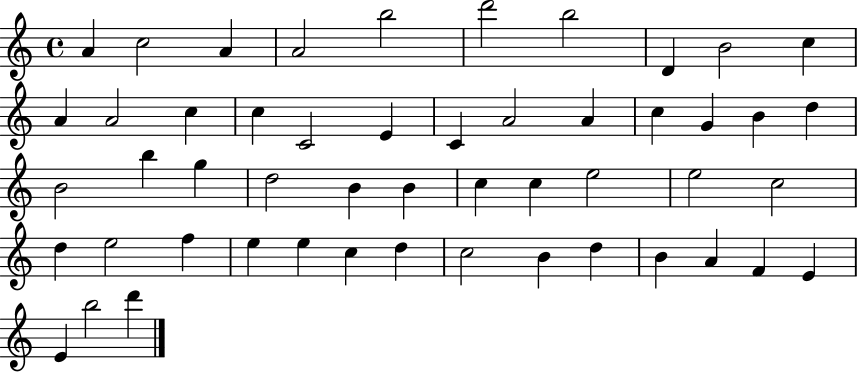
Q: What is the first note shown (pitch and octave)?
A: A4